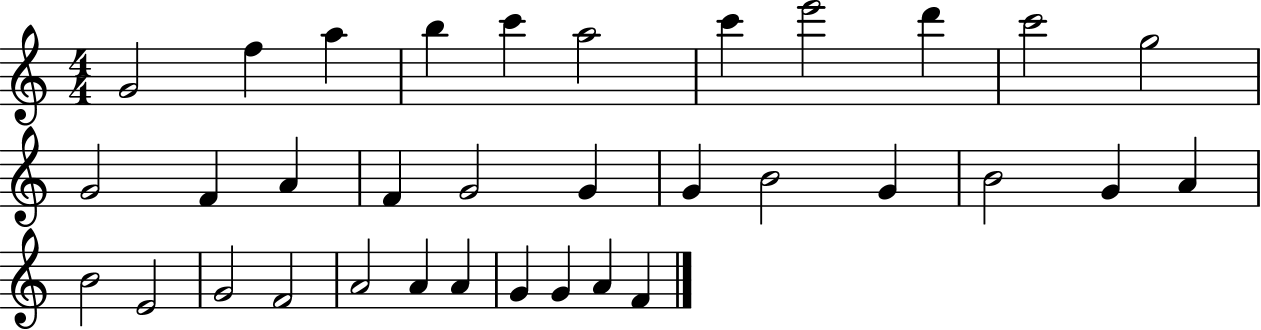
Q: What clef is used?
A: treble